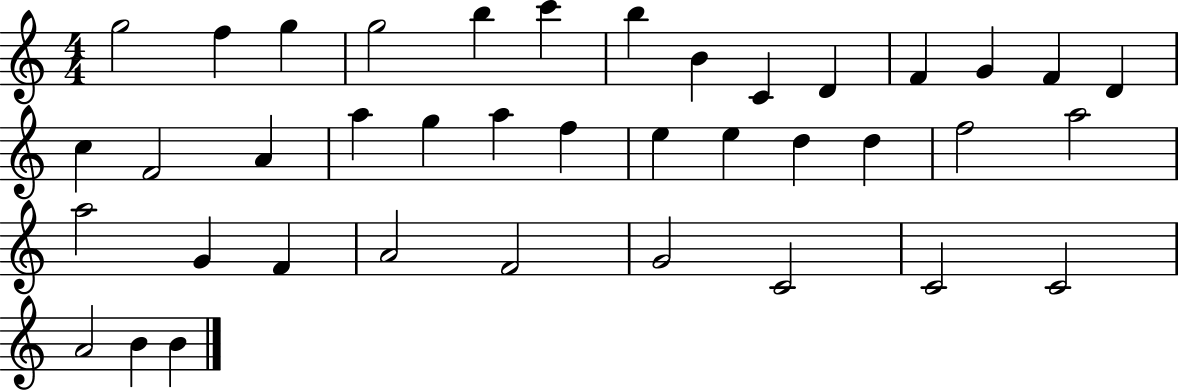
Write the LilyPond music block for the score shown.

{
  \clef treble
  \numericTimeSignature
  \time 4/4
  \key c \major
  g''2 f''4 g''4 | g''2 b''4 c'''4 | b''4 b'4 c'4 d'4 | f'4 g'4 f'4 d'4 | \break c''4 f'2 a'4 | a''4 g''4 a''4 f''4 | e''4 e''4 d''4 d''4 | f''2 a''2 | \break a''2 g'4 f'4 | a'2 f'2 | g'2 c'2 | c'2 c'2 | \break a'2 b'4 b'4 | \bar "|."
}